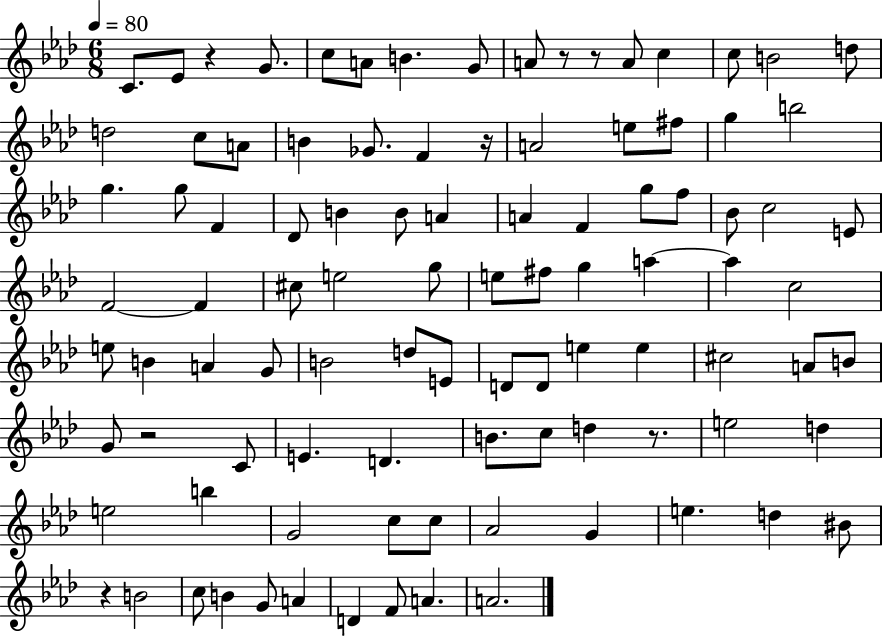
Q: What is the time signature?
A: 6/8